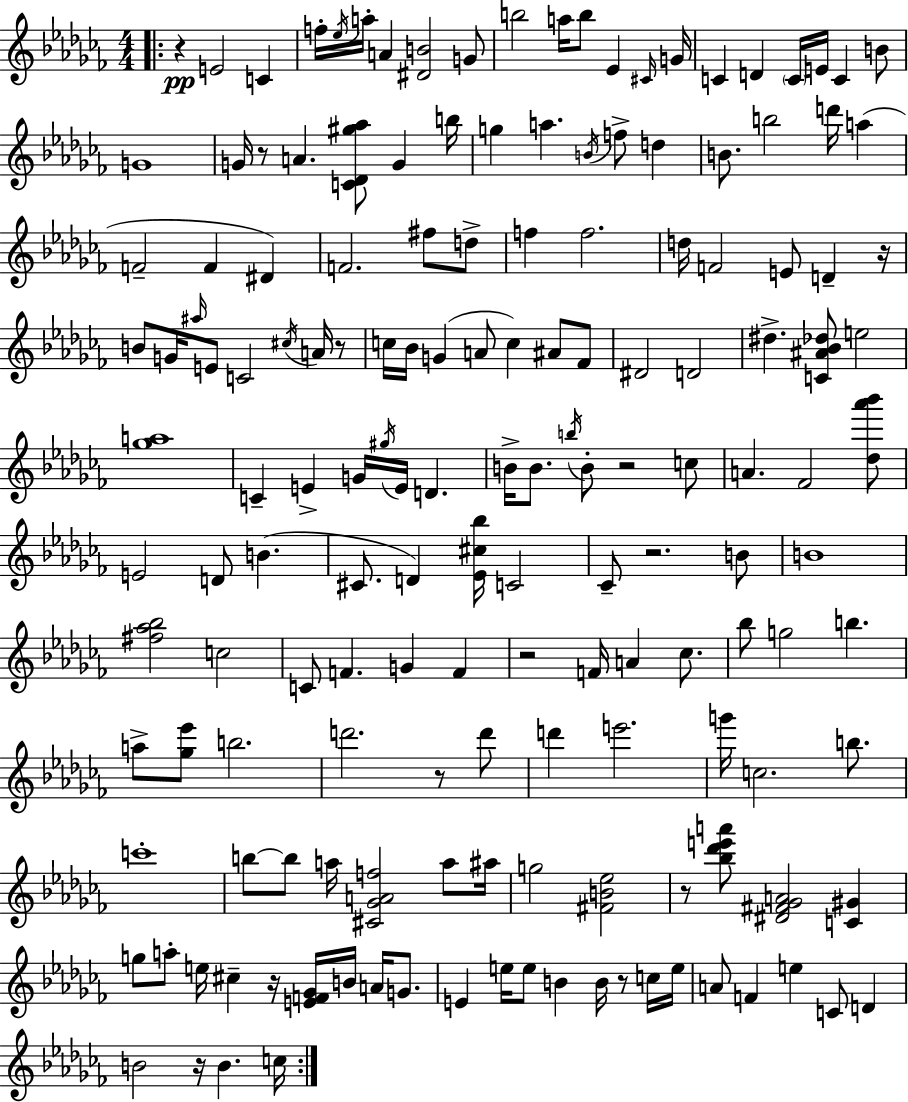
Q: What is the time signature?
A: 4/4